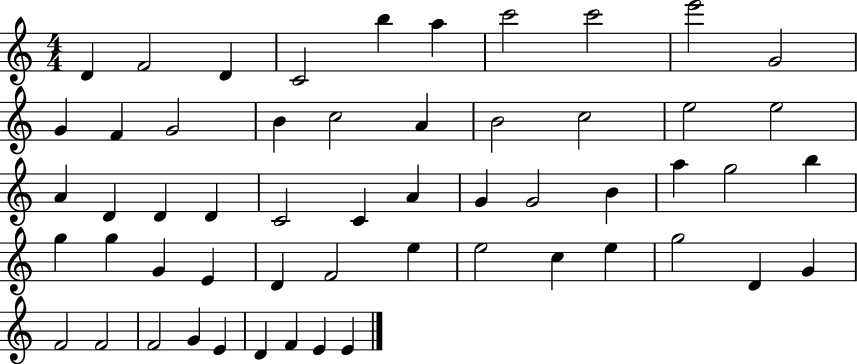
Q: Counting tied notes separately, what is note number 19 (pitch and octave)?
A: E5